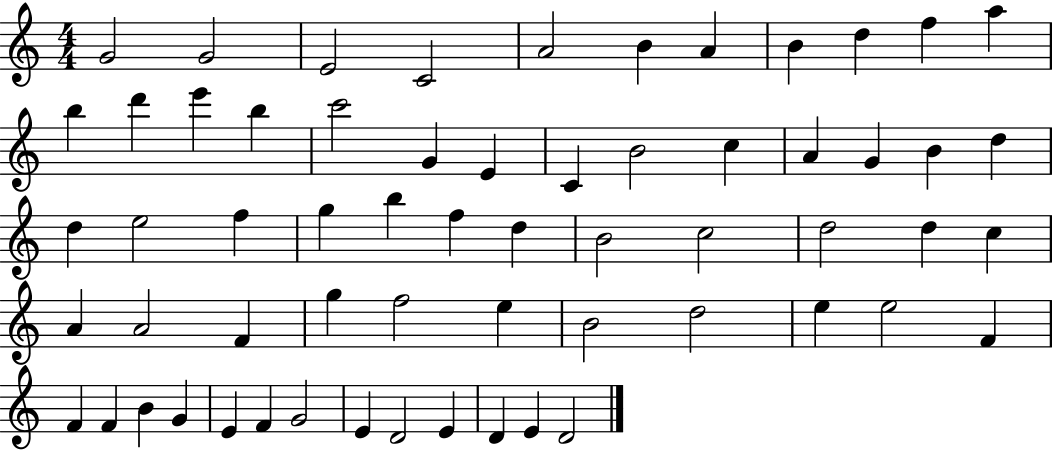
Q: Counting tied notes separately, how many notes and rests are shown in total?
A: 61